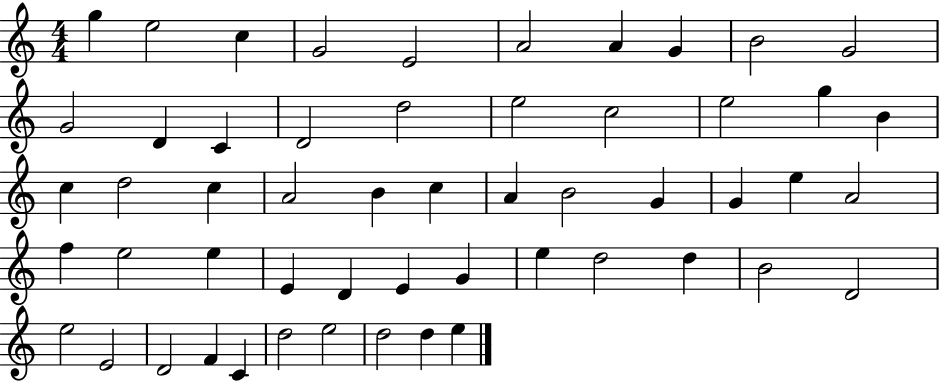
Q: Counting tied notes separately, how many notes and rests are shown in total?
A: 54